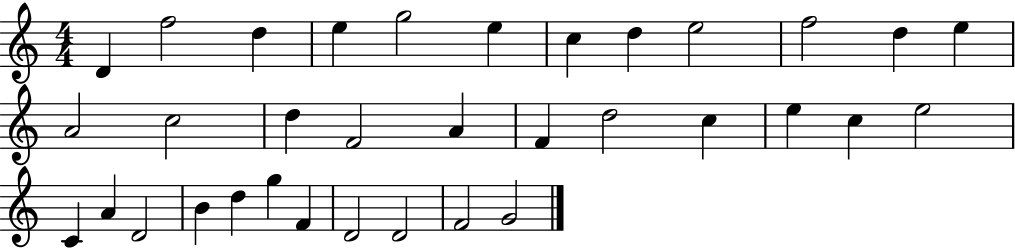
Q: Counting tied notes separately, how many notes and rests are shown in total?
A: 34